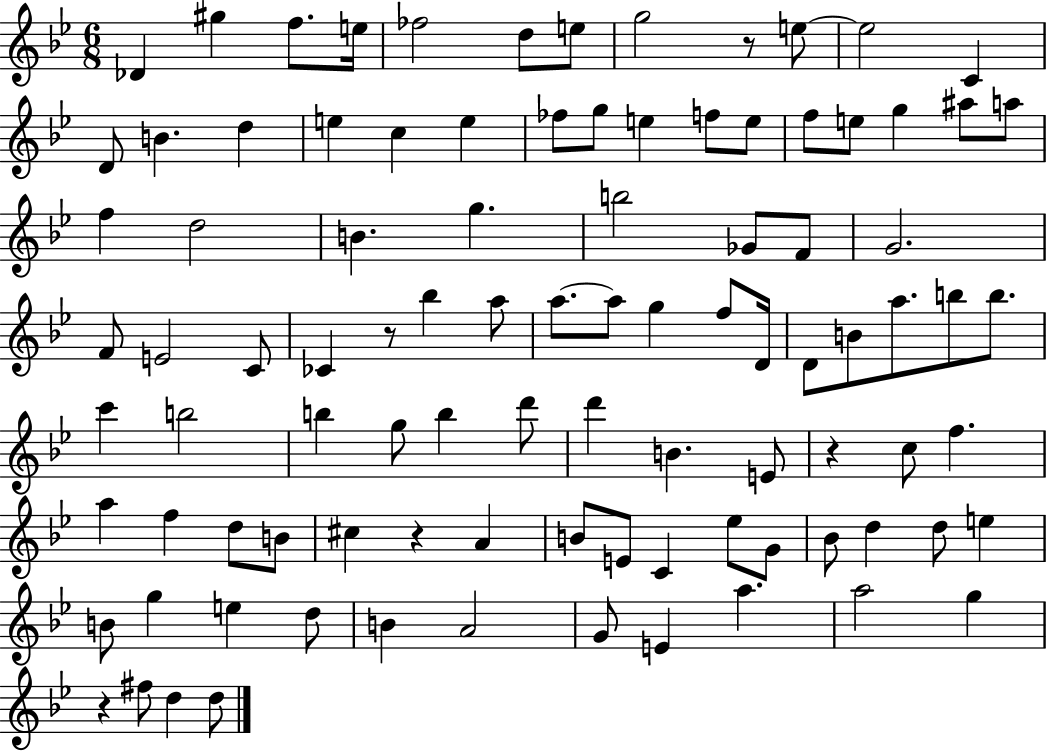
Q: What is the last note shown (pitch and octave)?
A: D5